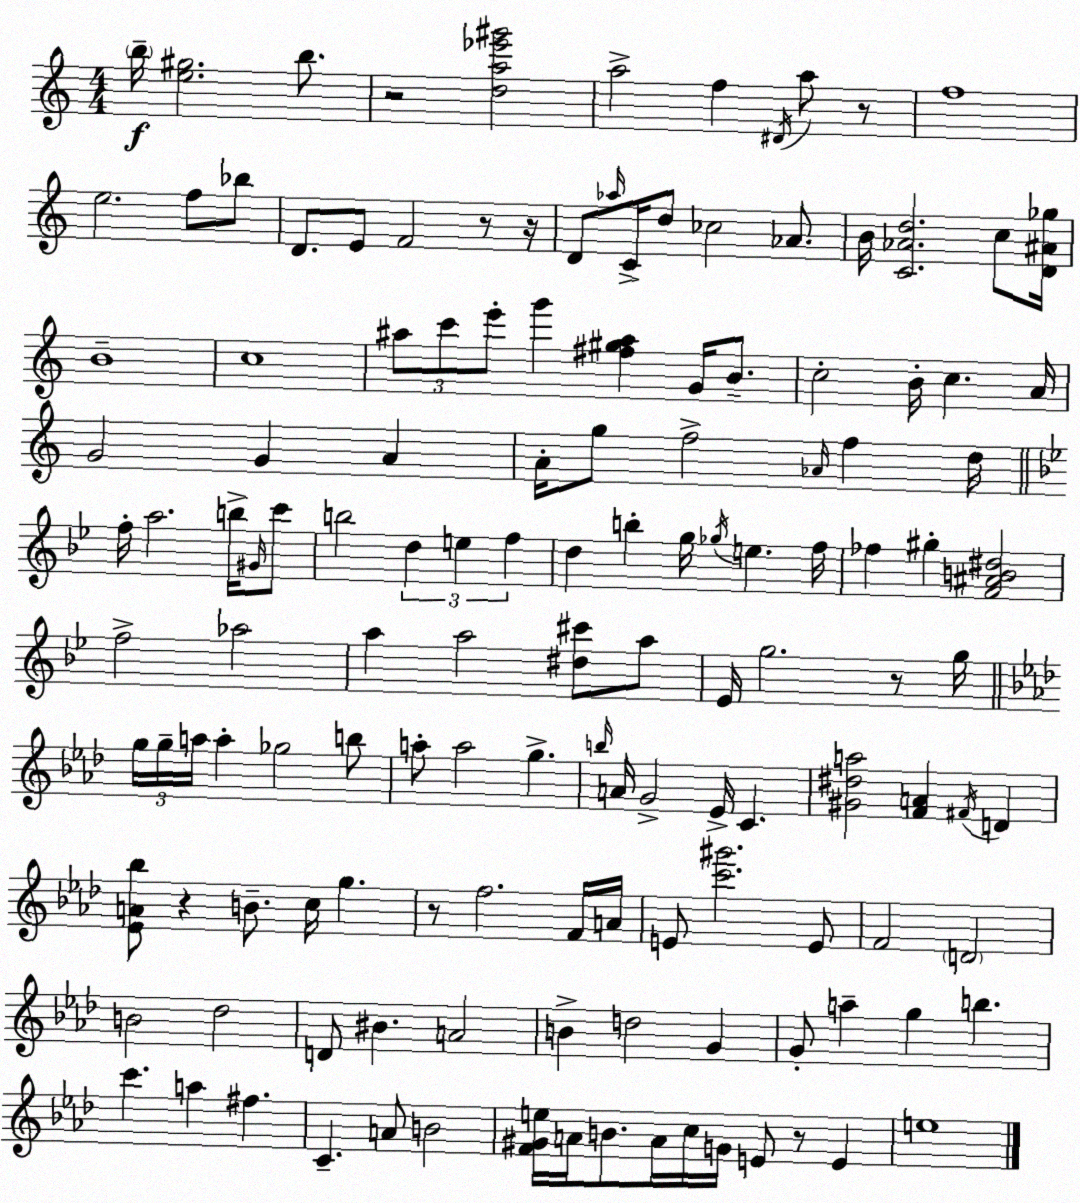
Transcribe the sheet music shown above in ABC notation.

X:1
T:
M:4/4
L:1/8
K:C
!f!!tenuto!b/2 [e^g]6 b3/2 | z4 [da_e'^g']4 | !accent!a4 f2 {/^D/2} a z | f8 |
e6 f _b | D3/2 E F4 z z/2 | D {_a/2} !accent!C/2 d _c4 _A3/2 | B/2 [C_Ad]6 c [D^A_g]/2 |
!tenuto!B8 | c8 | (3^a c' .e' g'2 [^f^g^a]2 =G/2 !tenuto!B3/2 | .c4 .B/2 c3 A/2 |
G4 G2 A2 | .A/2 g !accent!f4 {_A/2} f2 d/2 ||
K:Bb
.f/2 a6 !accent!=b/2 {^G/2} c' | =b4 (3d2 =e2 f2 | d2 .=b2 g/2 {/_g/2} =e3 f/2 | _f2 .^g2 [=F^A=B^d]4 |
!accent!f4 _a4 | a2 a4 [^d^c'] a | E/2 g6 z g/2 ||
K:Ab
(3g/2 !tenuto!g/2 =a/2 .=a2 _g4 =b | .=a =a4 !accent!g3 | {=b/2} =A/2 !accent!G4 !accent!E/2 C3 | [^G^d=a]4 [F=A]2 {/^F/2} =D2 |
[E=Ab] z2 !tenuto!=B3/2 c/2 g3 | z f6 F/2 =A/2 | =E [c'^g']6 =E | F4 =D4 |
=B4 d4 | =D ^B3 =A4 | !accent!=B2 =d4 G2 | .G !tenuto!=a2 g2 =b3 |
c'3 =a2 ^f3 | !tenuto!C3 =A =B4 | [F^G=e]/2 =A/2 =B3/2 =A/2 c/2 =G/2 =E z =E2 | =e8 |]